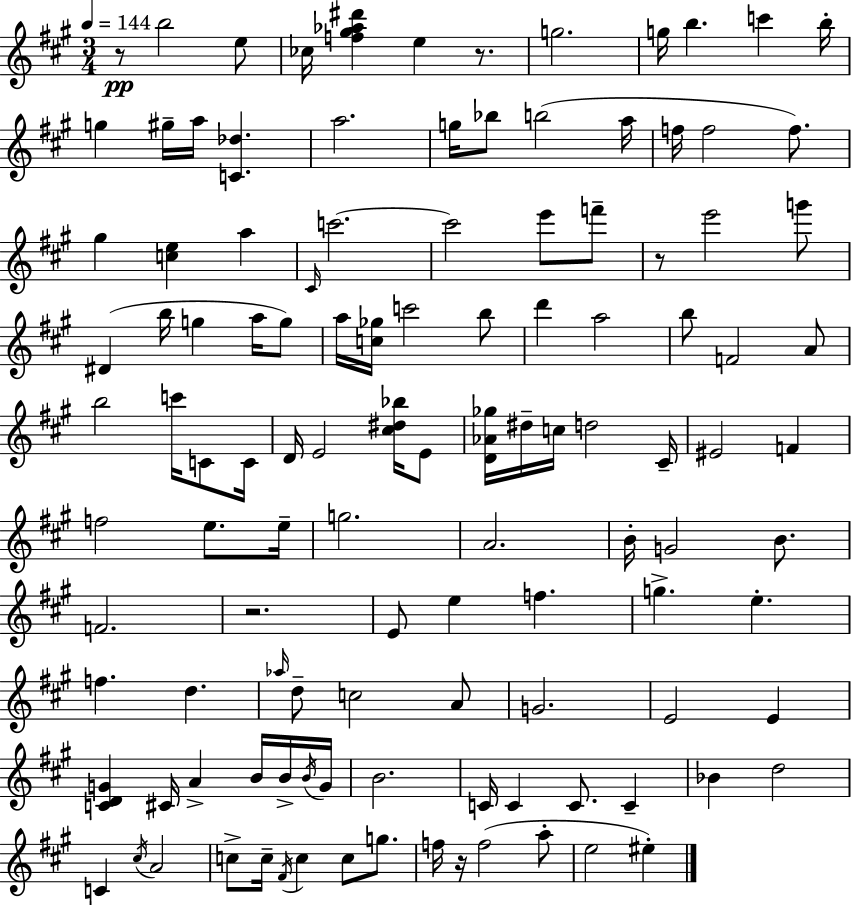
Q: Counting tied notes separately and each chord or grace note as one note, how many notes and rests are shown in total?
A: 117